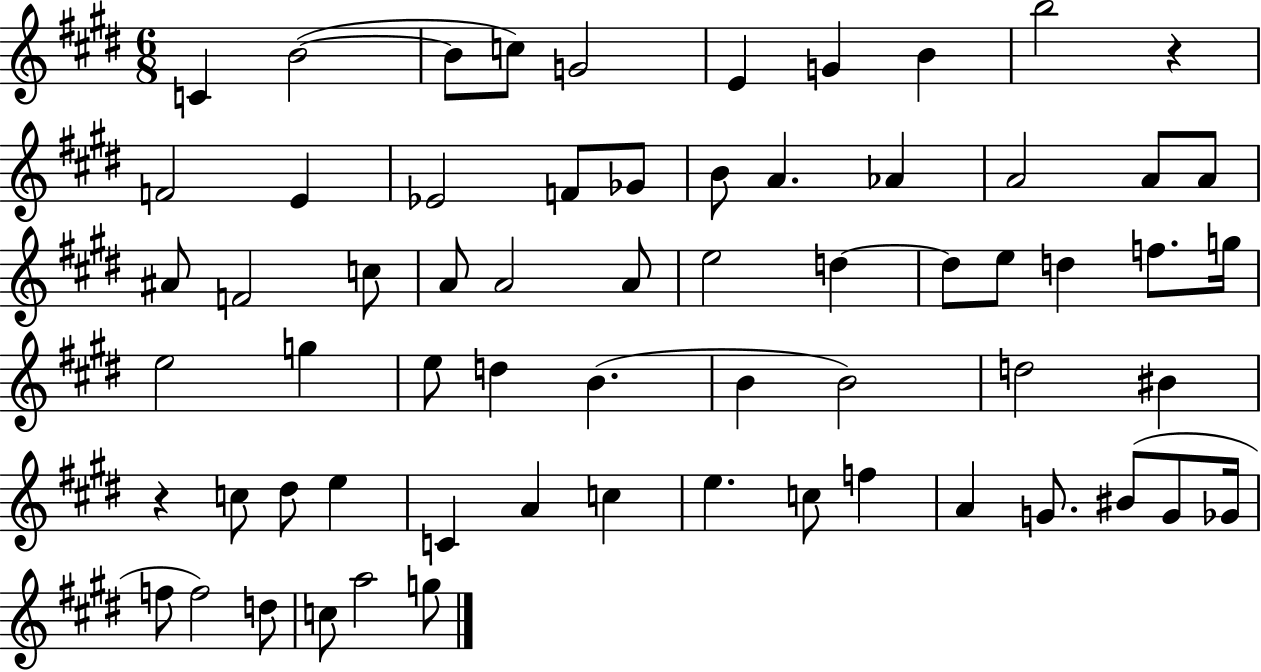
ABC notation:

X:1
T:
M:6/8
L:1/8
K:E
=C2 (B4- | B =c) =G4 | E2 =G2 B2 | b4 z2 |
=F4 E2 | _E4 =F _G | B A3 _A2 | A4 A A |
^A =F4 =c | A A4 A | e4 =d2- | =d e =d2 =f3/2 =g/2 |
e4 =g2 | e =d2 (B3 | B2 B4) | =d4 ^B2 |
z2 =c d e2 | =C2 A2 =c2 | e3 =c =f2 | A2 =G3/2 (^B =G _G/2 |
=f =f4) =d | =c a4 =g |]